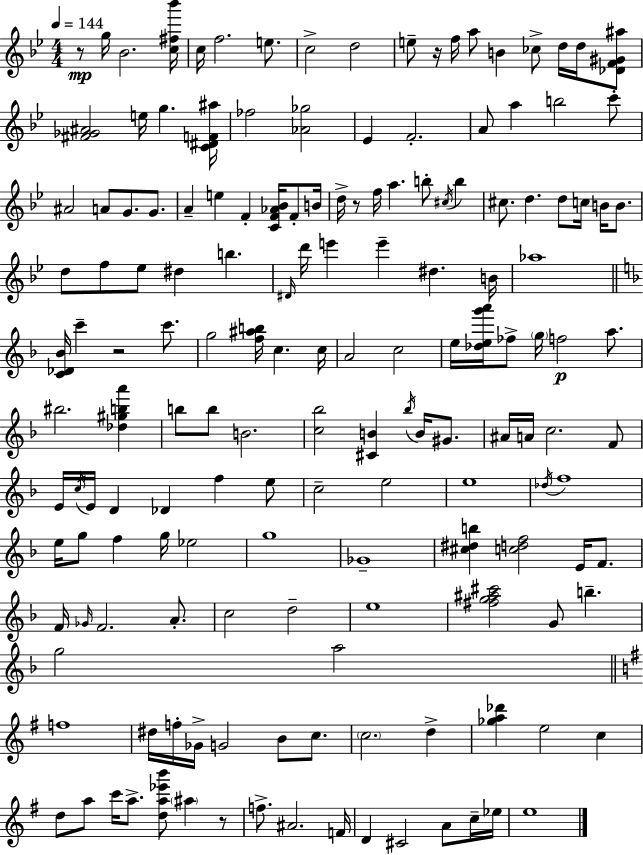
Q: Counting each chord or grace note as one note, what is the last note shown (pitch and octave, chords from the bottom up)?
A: E5